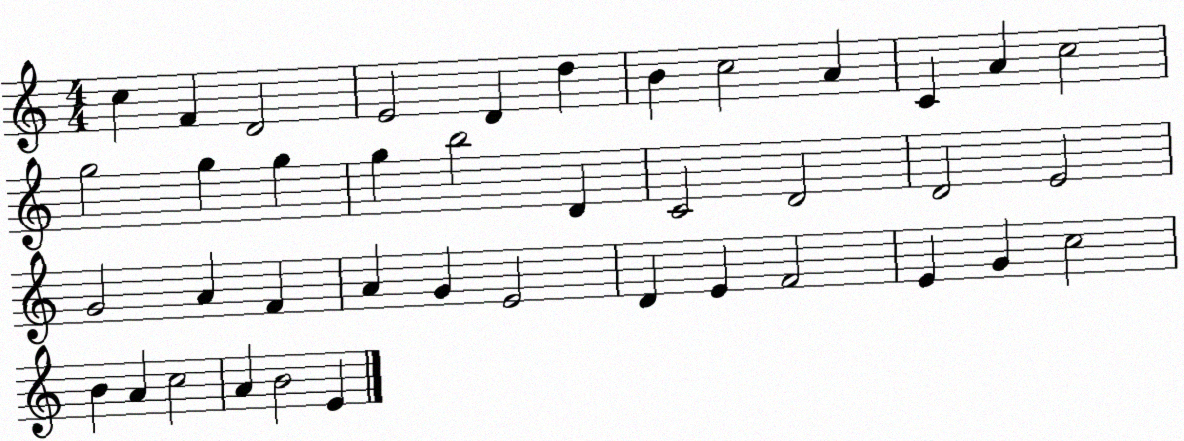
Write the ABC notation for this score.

X:1
T:
M:4/4
L:1/8
K:C
c2 F2 D4 | E4 D2 d2 | B2 c4 A2 | C2 A2 c4 |
g4 g2 g2 | g2 b4 D2 | C4 D4 | D4 E4 |
G4 A2 F2 | A2 G2 E4 | D2 E2 F4 | E2 G2 c4 |
B2 A2 c4 | A2 B4 E2 |]